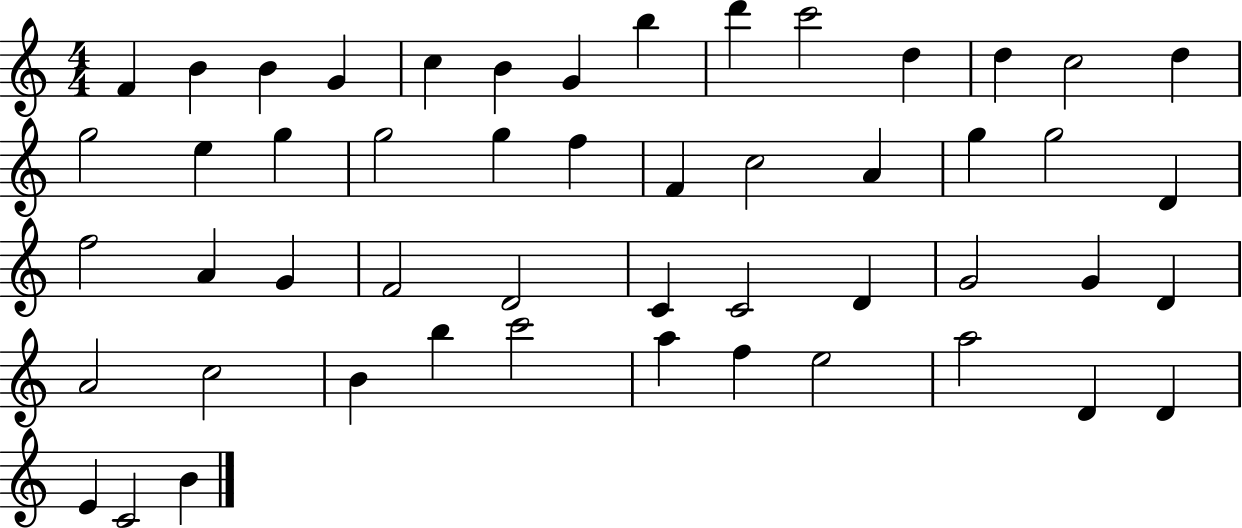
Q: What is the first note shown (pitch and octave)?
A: F4